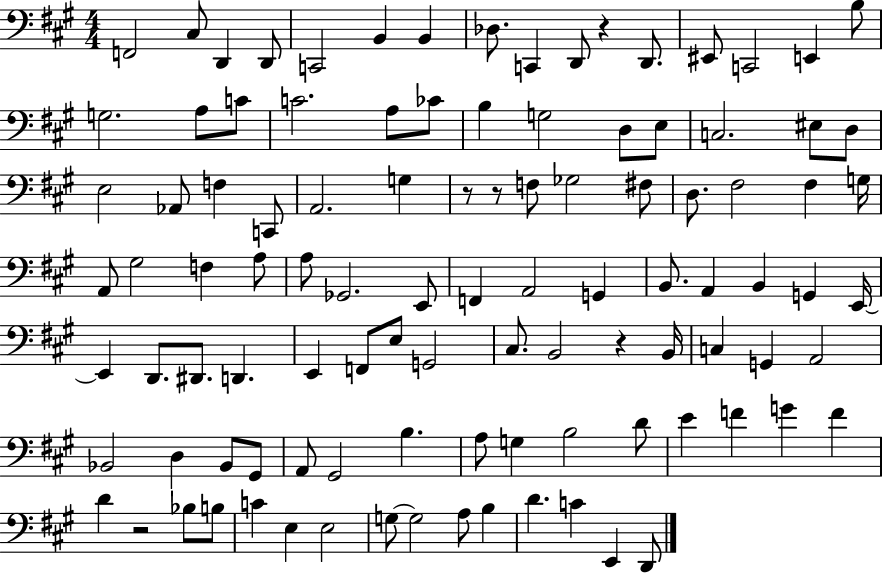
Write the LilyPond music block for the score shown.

{
  \clef bass
  \numericTimeSignature
  \time 4/4
  \key a \major
  f,2 cis8 d,4 d,8 | c,2 b,4 b,4 | des8. c,4 d,8 r4 d,8. | eis,8 c,2 e,4 b8 | \break g2. a8 c'8 | c'2. a8 ces'8 | b4 g2 d8 e8 | c2. eis8 d8 | \break e2 aes,8 f4 c,8 | a,2. g4 | r8 r8 f8 ges2 fis8 | d8. fis2 fis4 g16 | \break a,8 gis2 f4 a8 | a8 ges,2. e,8 | f,4 a,2 g,4 | b,8. a,4 b,4 g,4 e,16~ | \break e,4 d,8. dis,8. d,4. | e,4 f,8 e8 g,2 | cis8. b,2 r4 b,16 | c4 g,4 a,2 | \break bes,2 d4 bes,8 gis,8 | a,8 gis,2 b4. | a8 g4 b2 d'8 | e'4 f'4 g'4 f'4 | \break d'4 r2 bes8 b8 | c'4 e4 e2 | g8~ g2 a8 b4 | d'4. c'4 e,4 d,8 | \break \bar "|."
}